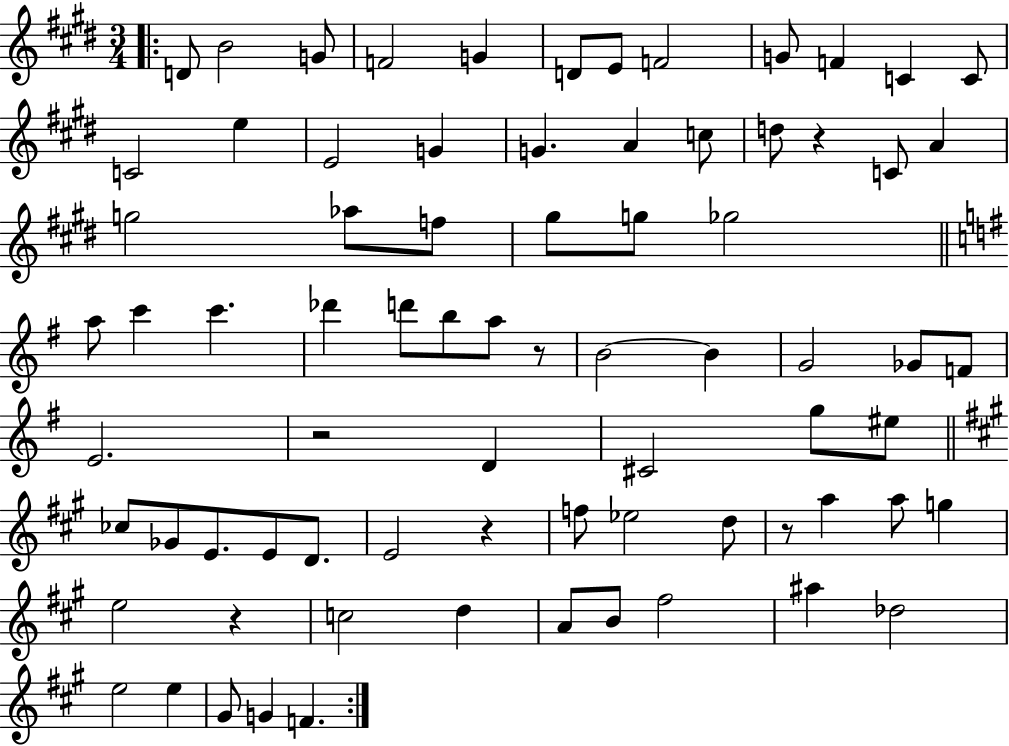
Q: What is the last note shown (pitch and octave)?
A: F4